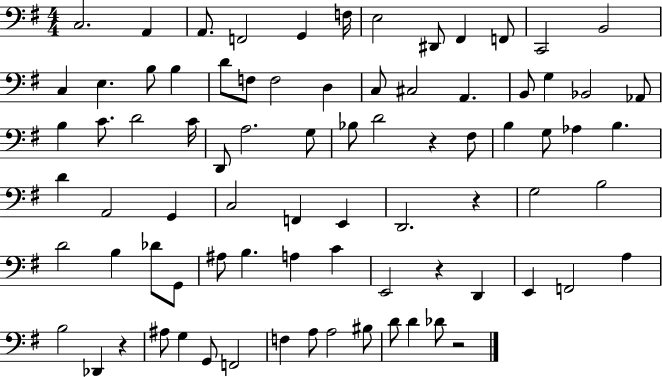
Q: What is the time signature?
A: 4/4